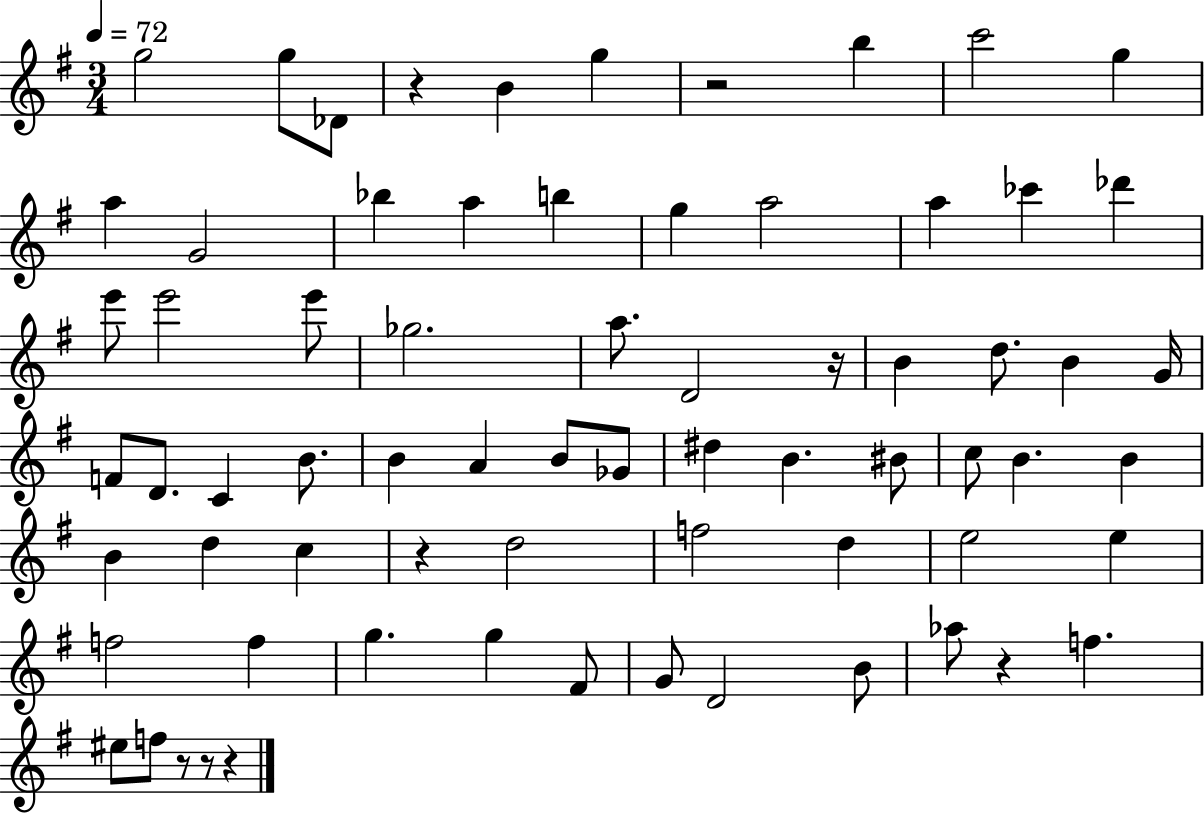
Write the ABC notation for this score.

X:1
T:
M:3/4
L:1/8
Q:1/4=72
K:G
g4 g _D | z2 B2 g2 | z4 b2 | c'4 g2 |
a2 G4 | _b2 a2 =b2 | g2 a4 | a2 _c'2 _d'2 |
e' e'4 e' | _g6 | a3/2 D4 z/2 | B2 d3/2 B2 G/2 |
=F D3/2 C2 B3/2 | B2 A2 B _G | ^d2 B3 ^B | c B3 B2 |
B2 d2 c2 | z2 d4 | =f4 d2 | e4 e2 |
=f4 =f2 | g3 g2 F | G D4 B | _a z2 =f3 |
^e =f z z z2 |]